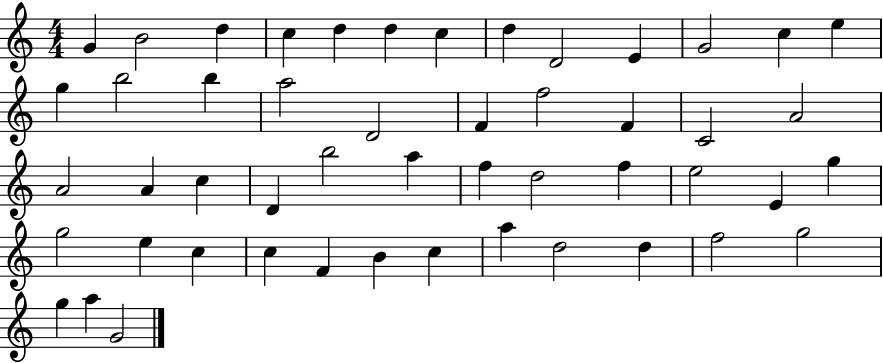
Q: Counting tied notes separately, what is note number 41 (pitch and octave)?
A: B4